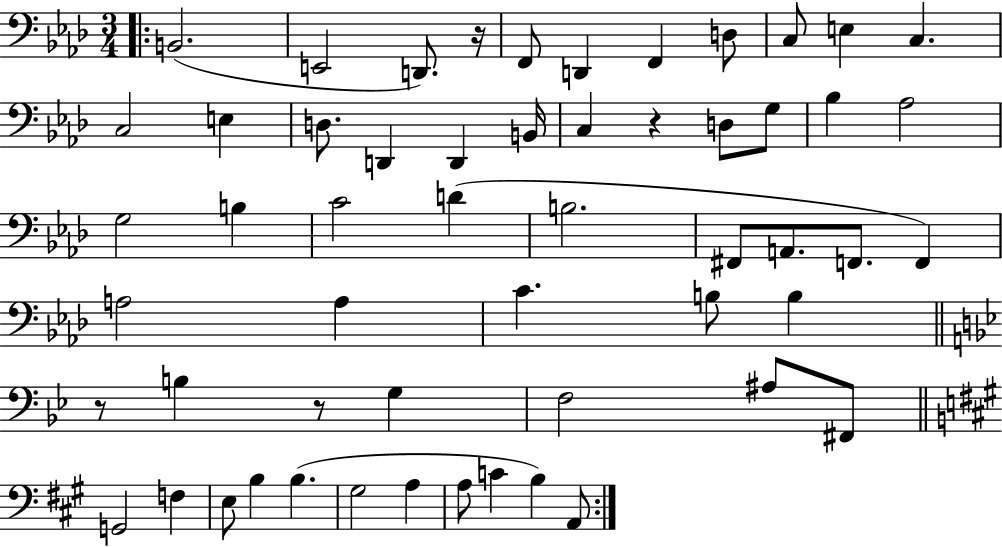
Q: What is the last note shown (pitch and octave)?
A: A2